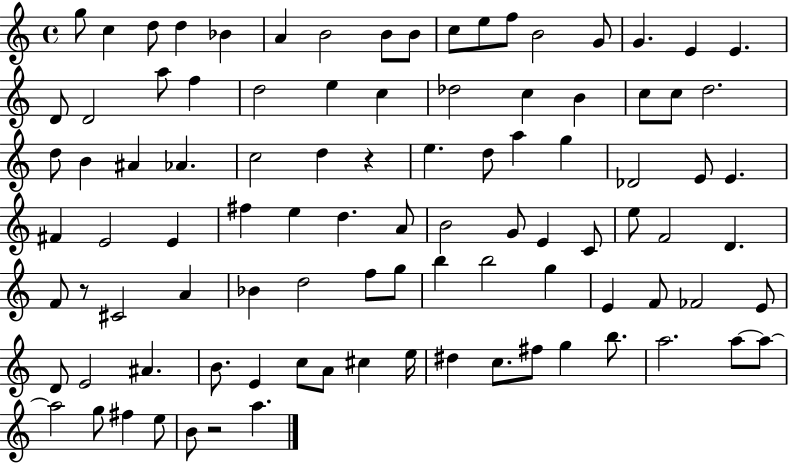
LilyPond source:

{
  \clef treble
  \time 4/4
  \defaultTimeSignature
  \key c \major
  g''8 c''4 d''8 d''4 bes'4 | a'4 b'2 b'8 b'8 | c''8 e''8 f''8 b'2 g'8 | g'4. e'4 e'4. | \break d'8 d'2 a''8 f''4 | d''2 e''4 c''4 | des''2 c''4 b'4 | c''8 c''8 d''2. | \break d''8 b'4 ais'4 aes'4. | c''2 d''4 r4 | e''4. d''8 a''4 g''4 | des'2 e'8 e'4. | \break fis'4 e'2 e'4 | fis''4 e''4 d''4. a'8 | b'2 g'8 e'4 c'8 | e''8 f'2 d'4. | \break f'8 r8 cis'2 a'4 | bes'4 d''2 f''8 g''8 | b''4 b''2 g''4 | e'4 f'8 fes'2 e'8 | \break d'8 e'2 ais'4. | b'8. e'4 c''8 a'8 cis''4 e''16 | dis''4 c''8. fis''8 g''4 b''8. | a''2. a''8~ a''8~ | \break a''2 g''8 fis''4 e''8 | b'8 r2 a''4. | \bar "|."
}